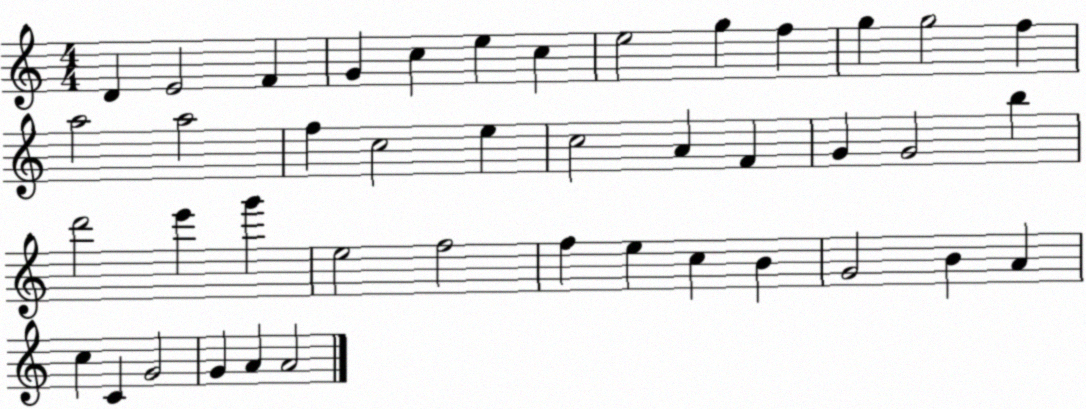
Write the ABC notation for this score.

X:1
T:
M:4/4
L:1/8
K:C
D2 E4 F2 | G2 c2 e2 c2 | e4 g2 f2 | g2 g4 f2 |
a4 a4 | f2 c4 e2 | c4 A2 F2 | G2 G4 b2 |
d'4 e'2 g'2 | e4 f4 | f2 e2 c2 B2 | G4 B2 A2 |
c2 C2 G4 | G2 A2 A4 |]